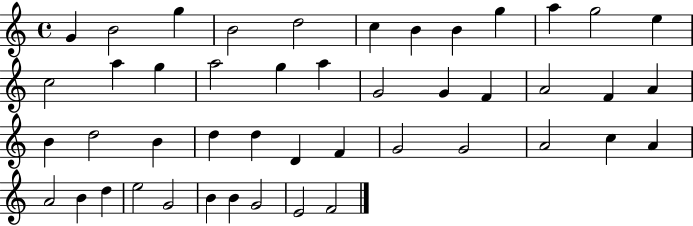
G4/q B4/h G5/q B4/h D5/h C5/q B4/q B4/q G5/q A5/q G5/h E5/q C5/h A5/q G5/q A5/h G5/q A5/q G4/h G4/q F4/q A4/h F4/q A4/q B4/q D5/h B4/q D5/q D5/q D4/q F4/q G4/h G4/h A4/h C5/q A4/q A4/h B4/q D5/q E5/h G4/h B4/q B4/q G4/h E4/h F4/h